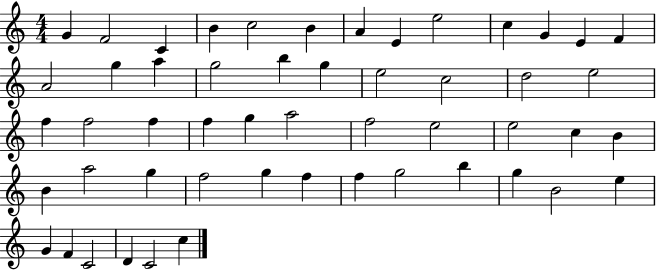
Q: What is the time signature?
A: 4/4